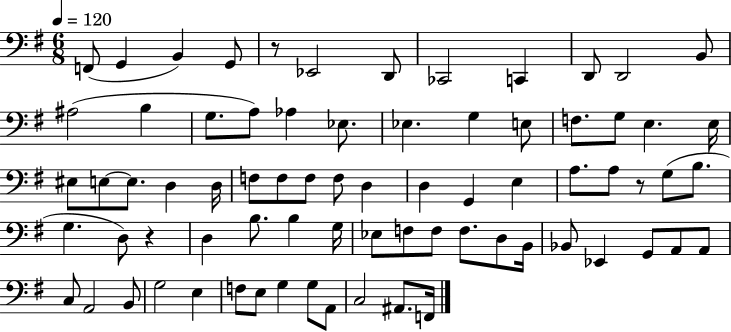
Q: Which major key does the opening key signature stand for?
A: G major